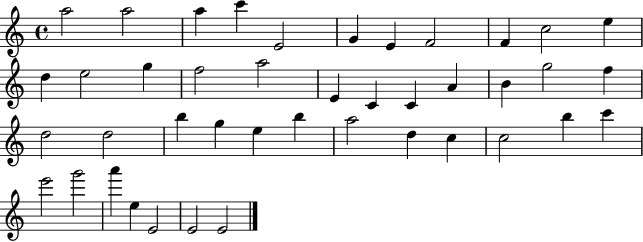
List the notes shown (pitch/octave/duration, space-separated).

A5/h A5/h A5/q C6/q E4/h G4/q E4/q F4/h F4/q C5/h E5/q D5/q E5/h G5/q F5/h A5/h E4/q C4/q C4/q A4/q B4/q G5/h F5/q D5/h D5/h B5/q G5/q E5/q B5/q A5/h D5/q C5/q C5/h B5/q C6/q E6/h G6/h A6/q E5/q E4/h E4/h E4/h